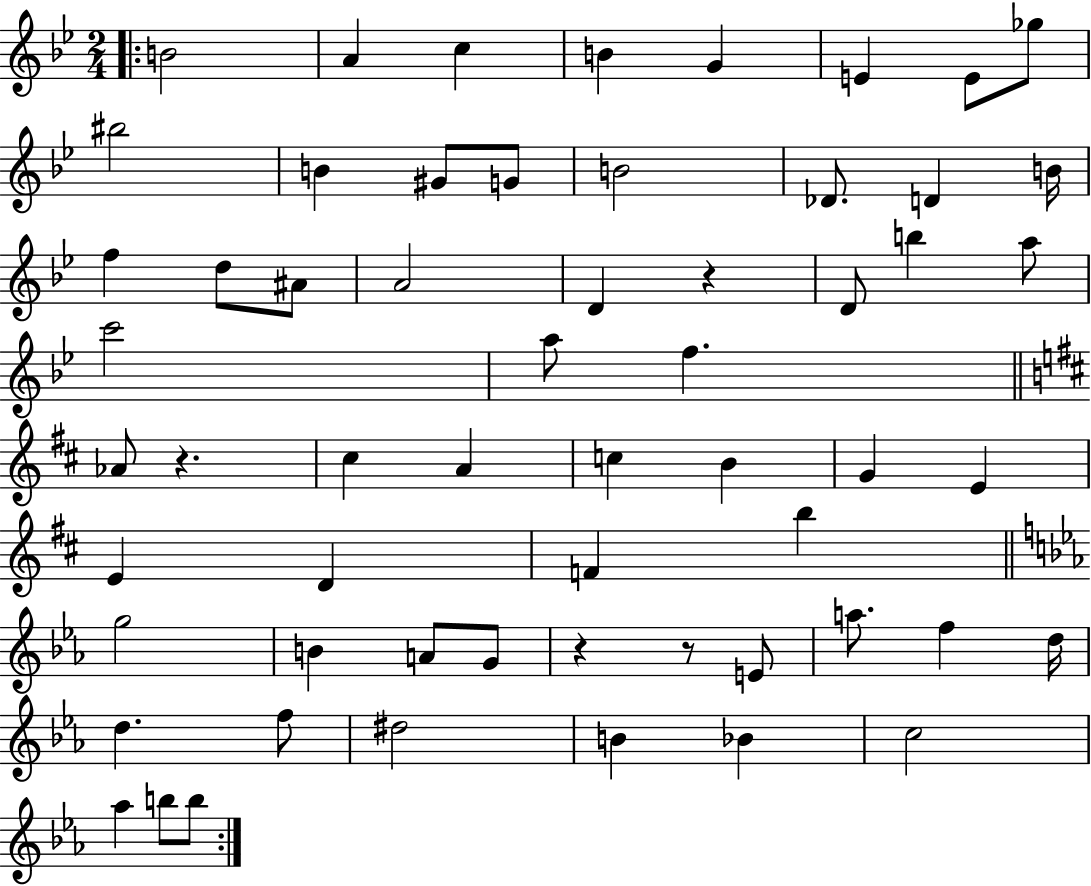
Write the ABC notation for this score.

X:1
T:
M:2/4
L:1/8
K:Bb
|: =B4 | A2 c2 | =B2 G2 | =E2 =E _g |
^b4 | =B2 ^G =G | =B4 | _D3/2 =D2 =B/2 |
f2 d ^A | A4 | D2 z2 | D =b2 a |
c'4 | a f3 ||
K:Bm
_A z3 | c2 A2 | =c2 B2 | G2 E2 |
E2 D2 | =F2 b2 ||
K:Eb
g4 | =B2 =A G | z2 z =E | =a3/2 f2 d/2 |
d3 f | ^d4 | =B2 _B2 | c4 |
a2 =b =b :|